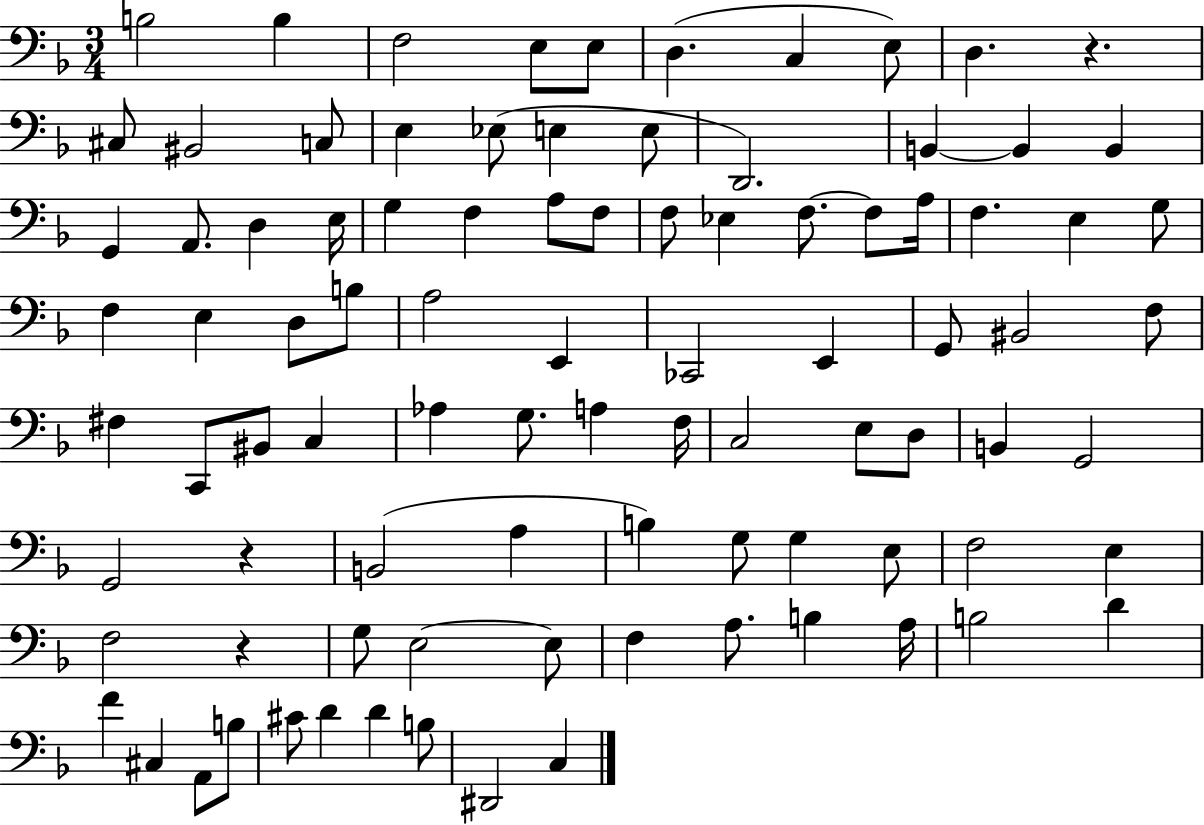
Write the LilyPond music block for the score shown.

{
  \clef bass
  \numericTimeSignature
  \time 3/4
  \key f \major
  b2 b4 | f2 e8 e8 | d4.( c4 e8) | d4. r4. | \break cis8 bis,2 c8 | e4 ees8( e4 e8 | d,2.) | b,4~ b,4 b,4 | \break g,4 a,8. d4 e16 | g4 f4 a8 f8 | f8 ees4 f8.~ f8 a16 | f4. e4 g8 | \break f4 e4 d8 b8 | a2 e,4 | ces,2 e,4 | g,8 bis,2 f8 | \break fis4 c,8 bis,8 c4 | aes4 g8. a4 f16 | c2 e8 d8 | b,4 g,2 | \break g,2 r4 | b,2( a4 | b4) g8 g4 e8 | f2 e4 | \break f2 r4 | g8 e2~ e8 | f4 a8. b4 a16 | b2 d'4 | \break f'4 cis4 a,8 b8 | cis'8 d'4 d'4 b8 | dis,2 c4 | \bar "|."
}